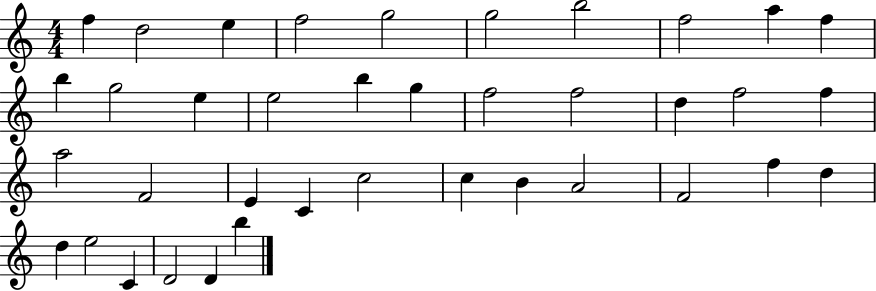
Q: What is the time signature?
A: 4/4